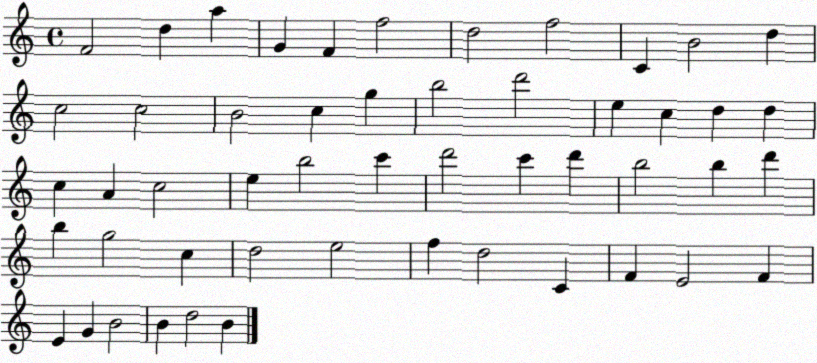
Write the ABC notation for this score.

X:1
T:
M:C
L:1/8
K:C
F4 d2 a2 | G2 F2 f4 | d4 f4 | C2 B4 d2 |
c4 c4 | B4 c2 g2 | b4 d'4 | e2 c2 d2 d2 |
c2 A2 c4 | e2 b4 c'2 | d'4 c'2 d'2 | b4 b2 d'2 |
b2 g4 c2 | d4 e4 | f2 d4 C2 | F2 E4 F2 |
E2 G2 B4 | B2 d4 B2 |]